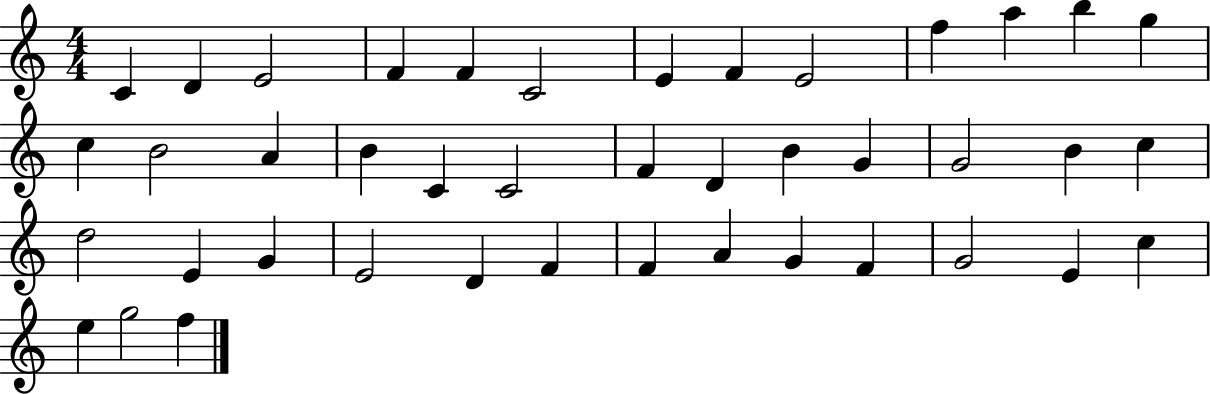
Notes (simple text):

C4/q D4/q E4/h F4/q F4/q C4/h E4/q F4/q E4/h F5/q A5/q B5/q G5/q C5/q B4/h A4/q B4/q C4/q C4/h F4/q D4/q B4/q G4/q G4/h B4/q C5/q D5/h E4/q G4/q E4/h D4/q F4/q F4/q A4/q G4/q F4/q G4/h E4/q C5/q E5/q G5/h F5/q